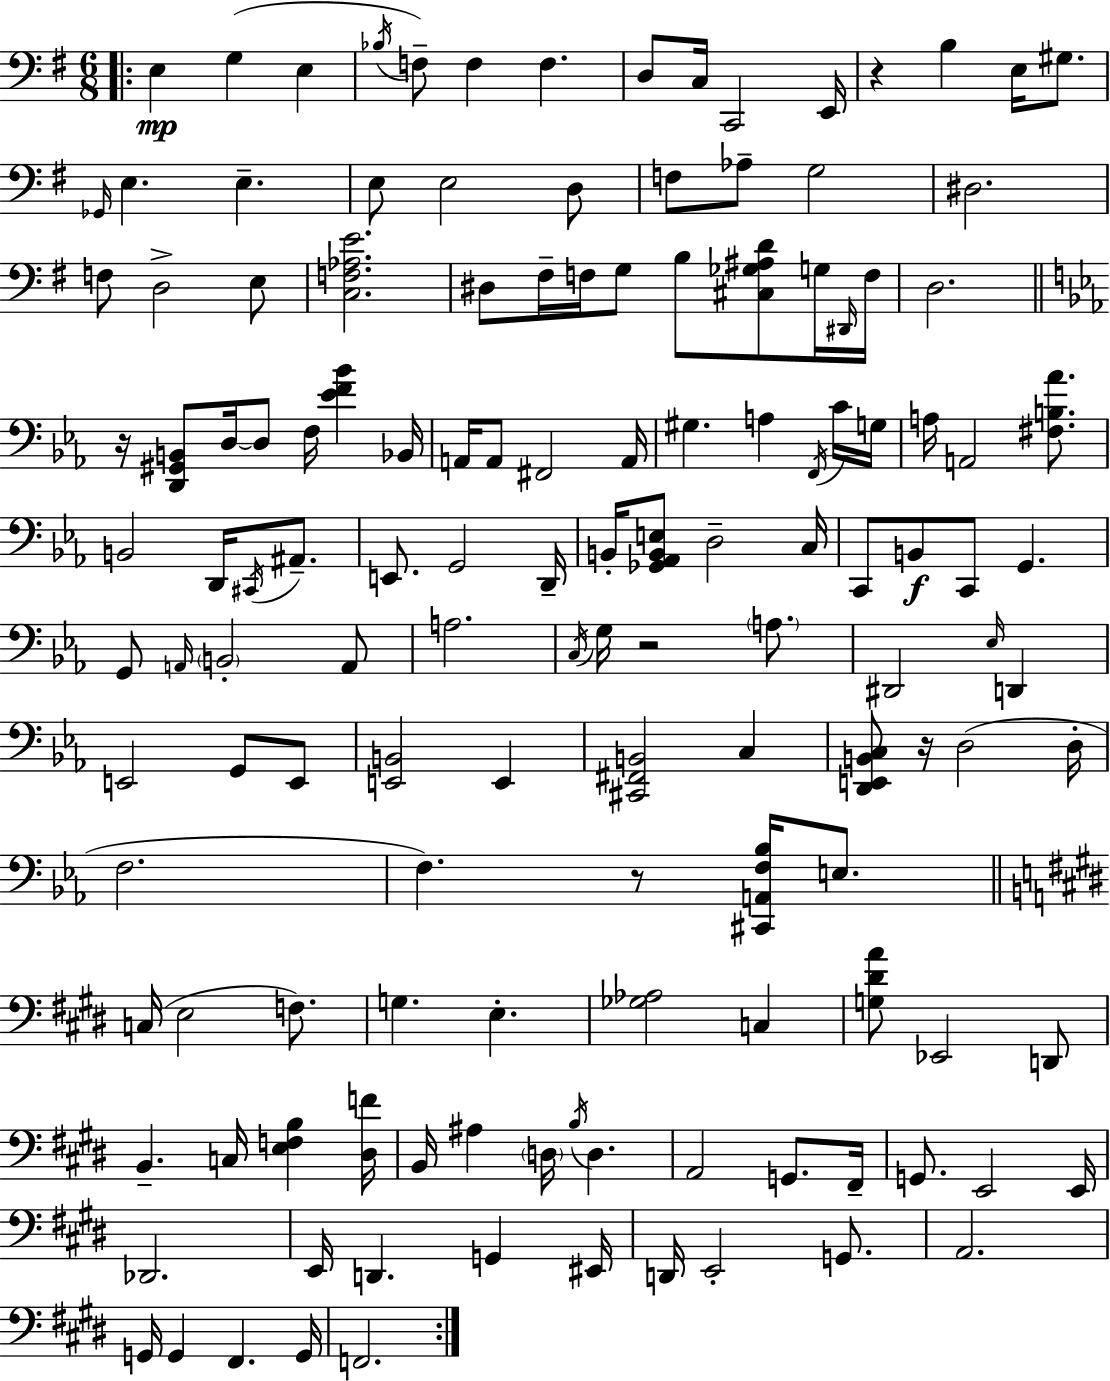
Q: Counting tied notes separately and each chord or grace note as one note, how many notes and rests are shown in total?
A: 140